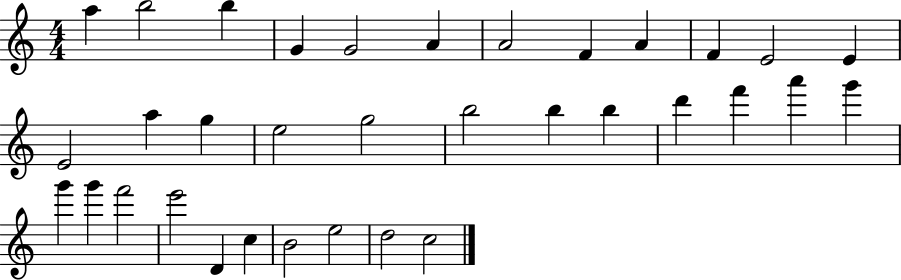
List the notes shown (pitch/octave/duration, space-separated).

A5/q B5/h B5/q G4/q G4/h A4/q A4/h F4/q A4/q F4/q E4/h E4/q E4/h A5/q G5/q E5/h G5/h B5/h B5/q B5/q D6/q F6/q A6/q G6/q G6/q G6/q F6/h E6/h D4/q C5/q B4/h E5/h D5/h C5/h